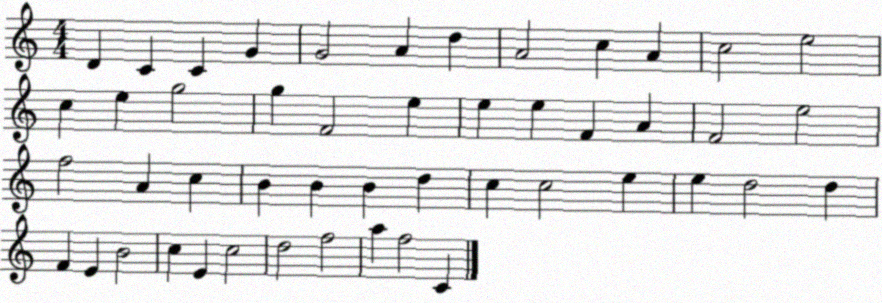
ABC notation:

X:1
T:
M:4/4
L:1/8
K:C
D2 C2 C2 G2 | G4 A2 d2 | A4 c2 A2 | c4 e4 |
c2 e2 g4 | g2 F4 e2 | e2 e2 F2 A2 | F4 e4 |
f4 A2 c2 | B2 B2 B2 d2 | c2 c4 e2 | e2 d4 d2 |
F2 E2 B4 | c2 E2 c4 | d4 f4 | a2 f4 C2 |]